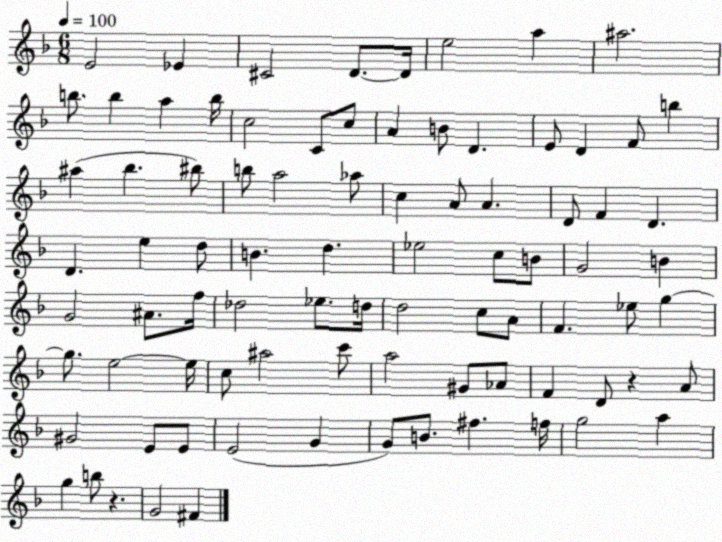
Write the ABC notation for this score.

X:1
T:
M:6/8
L:1/8
Q:1/4=100
K:F
E4 _E2 | ^C4 D3/2- D/2 | e4 a2 | ^a6 |
=b3/2 =b2 a2 =b/2 | c4 C c | A2 =B D3 | E D2 F =b2 |
(^a2 b3 ^b) | =b a4 _a | c2 A A3 | D F2 D3 |
D3 e2 d | =B3 d3 | _e4 c =B | G4 =B2 |
G4 ^A3/2 f/2 | _d4 _e3/2 =d/2 | d4 c A | F3 _e g2- |
g3/2 e4- e/2 | c ^a4 c' | a4 ^G _A | F2 D z2 A |
^G4 E E | (E4 G2 | G) =B3/2 ^f3 =f/2 | g4 a2 |
g2 =b z3 | G4 ^F2 |]